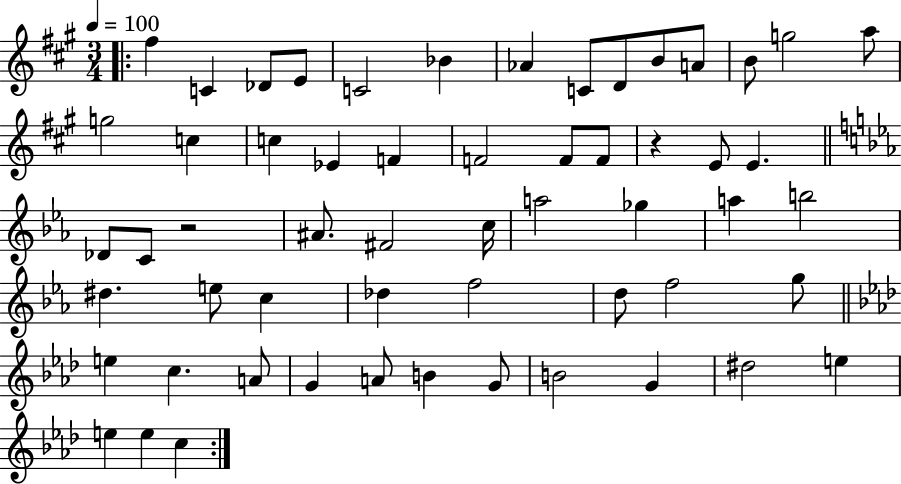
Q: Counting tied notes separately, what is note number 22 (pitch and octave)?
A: F4